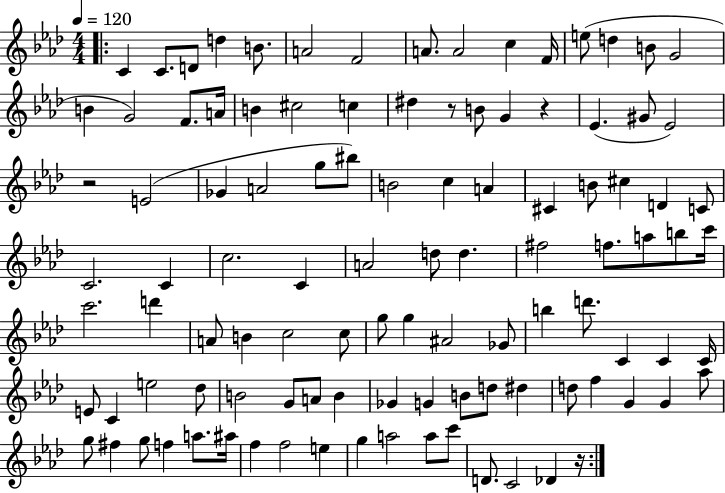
X:1
T:
M:4/4
L:1/8
Q:1/4=120
K:Ab
|: C2 C3/2 =D =d2 =B3/2 | =A4 F4 | =A3/2 =A4 c2 F/2 | (=e =d2 =B G4 |
=B2 G4) F3/2 =A/2 | =B2 ^c4 =c2 | ^d2 z =B G2 z2 | (E3 ^G E4) |
z4 (=E4 | _G2 =A4 =g ^b) | =B4 c2 =A2 | ^C2 =B ^c2 =D2 =C |
C6 C2 | c6 C2 | =A4 =d =d3 | ^f4 =f3/2 =a =b c'/2 |
c'6 =d'2 | =A =B2 c4 c | g g2 ^A4 _G | =b2 =d'3/2 C2 C2 C/2 |
=E C2 =e4 d | =B4 G =A =B2 | _G2 =G2 =B =d ^d2 | =d f2 G2 G2 a |
g ^f2 g =f2 =a3/2 ^a/2 | f2 f4 =e2 | g2 =a4 =a c' | =D3/2 C4 _D2 z/2 :|